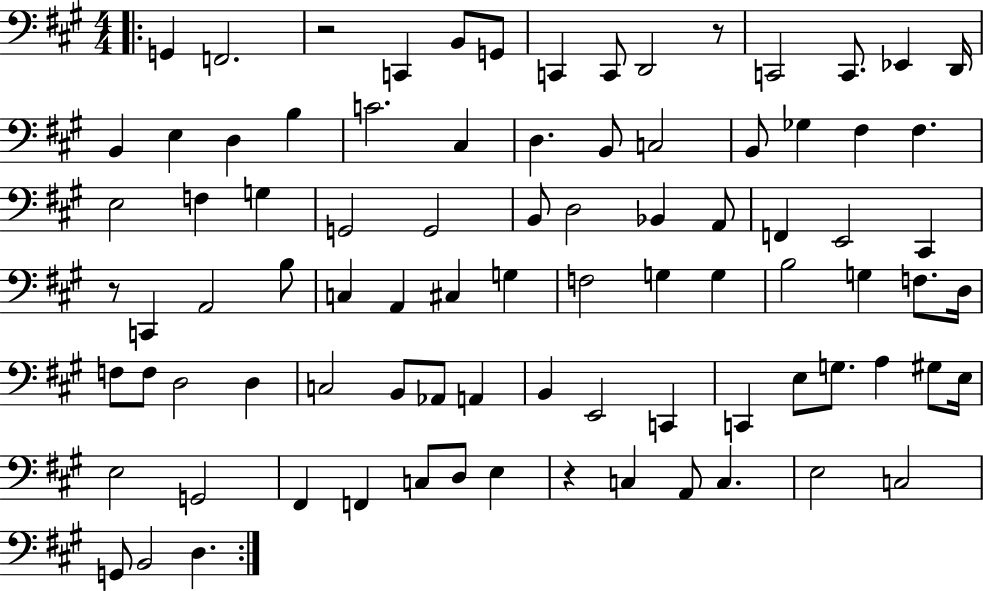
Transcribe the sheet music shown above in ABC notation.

X:1
T:
M:4/4
L:1/8
K:A clef=bass
|: =G,,2 =F,,6 | z4 =C,,2 B,, =G,, | =C,,2 =C,, D,,4 z | =C,,4 =C,,3/2 _E,,2 D,,/2 |
B,,2 E,2 D,2 B,2 | =C6 ^C,2 | D,3 B,, =C,4 | B,, _G,2 F,2 F,3 |
E,4 =F,2 =G,2 | =G,,4 =G,,4 | B,, D,4 _B,,2 A,, | =F,,2 E,,4 C,,2 |
z =C,,2 A,,4 B, | =C,2 A,,2 ^C,2 =G,2 | =F,4 =G,2 =G,2 | B,4 =G,2 =F,3/2 D,/2 |
=F, =F, D,4 D,2 | =C,4 B,, _A,, =A,,2 | B,,2 E,,4 =C,,2 | =C,,2 E, =G,3/2 A,2 ^G, E,/2 |
E,4 =G,,4 | F,,2 =F,,2 =C, D, E,2 | z2 =C,2 A,, =C,3 | E,4 =C,4 |
=G,, B,,4 D,3 :|